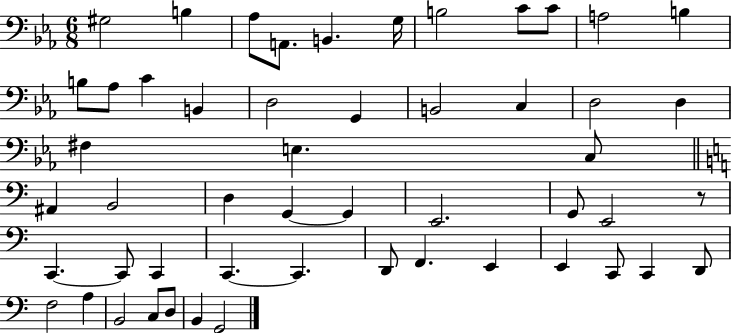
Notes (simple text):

G#3/h B3/q Ab3/e A2/e. B2/q. G3/s B3/h C4/e C4/e A3/h B3/q B3/e Ab3/e C4/q B2/q D3/h G2/q B2/h C3/q D3/h D3/q F#3/q E3/q. C3/e A#2/q B2/h D3/q G2/q G2/q E2/h. G2/e E2/h R/e C2/q. C2/e C2/q C2/q. C2/q. D2/e F2/q. E2/q E2/q C2/e C2/q D2/e F3/h A3/q B2/h C3/e D3/e B2/q G2/h